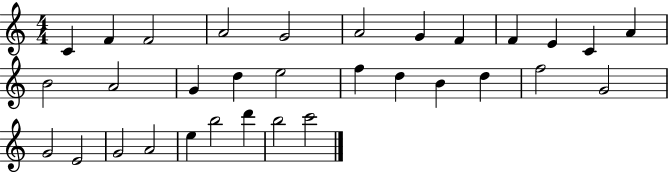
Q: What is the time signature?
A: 4/4